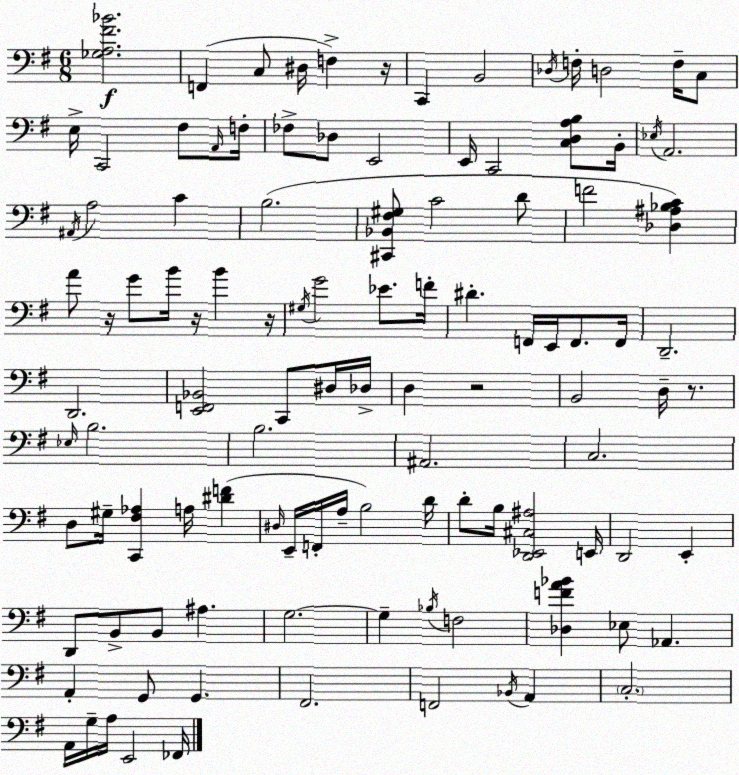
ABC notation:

X:1
T:
M:6/8
L:1/8
K:Em clef=bass
!f![_G,A,F_B]6 | (=F,,2 C, ^D,/2 !accent!=F,2) z/2 | C,,2 B,,4 | {/_D,/2} .=F,/2 =D,4 !tenuto!=F,/2 C, |
!accent!E,/2 C,,4 F, {A,,/2} .=F,/2 | !accent!_F, _D, E,,4 | E,,/2 C,,4 [C,D,A,B,] .B,,/2 | {/_E,/2} A,,6 |
{/^A,,/2} =A,4 C2 | (B,6 | [^C,,_B,,F,^G,] =C4 D | =F4 [_D,^A,_B,C]2) |
A z/2 G B/2 z/2 B2 z/2 | {/^G,/2} =G4 _E3/2 .=F/2 | .^D3 =F,,/2 E,,/2 =F,,3/2 =F,,/2 | !tenuto!D,,6 |
D,,6 | [E,,=F,,_B,,]4 C,, ^D,/2 !accent!_D,/2 | D,2 z4 | B,,4 !tenuto!D,/2 z3/2 |
{_E,/2} B,6 | B,6 | ^A,,6 | C,6 |
D, !tenuto!^G,/2 [C,,F,_A,]2 =A,/2 ([^D=F]2 | {^D,/2} !tenuto!E,,/2 .=F,,/2 !tenuto!A,/2 B,4) =D/2 | .D B,/2 [D,,_E,,^C,^A,]4 =E,,/2 | D,,4 .E,,2 |
D,, !accent!B,, B,, ^A,3 | G,6- | !tenuto!G,2 {/_B,/2} =F,4 | [_D,=FA_B]2 _E, _A,,3 |
.A,,2 G,, G,,3 | F,,6 | =F,,4 {/_B,,/2} A,,2 | .C,6 |
A,,/2 !tenuto!G,/2 A,/2 E,,4 _F,,/2 |]